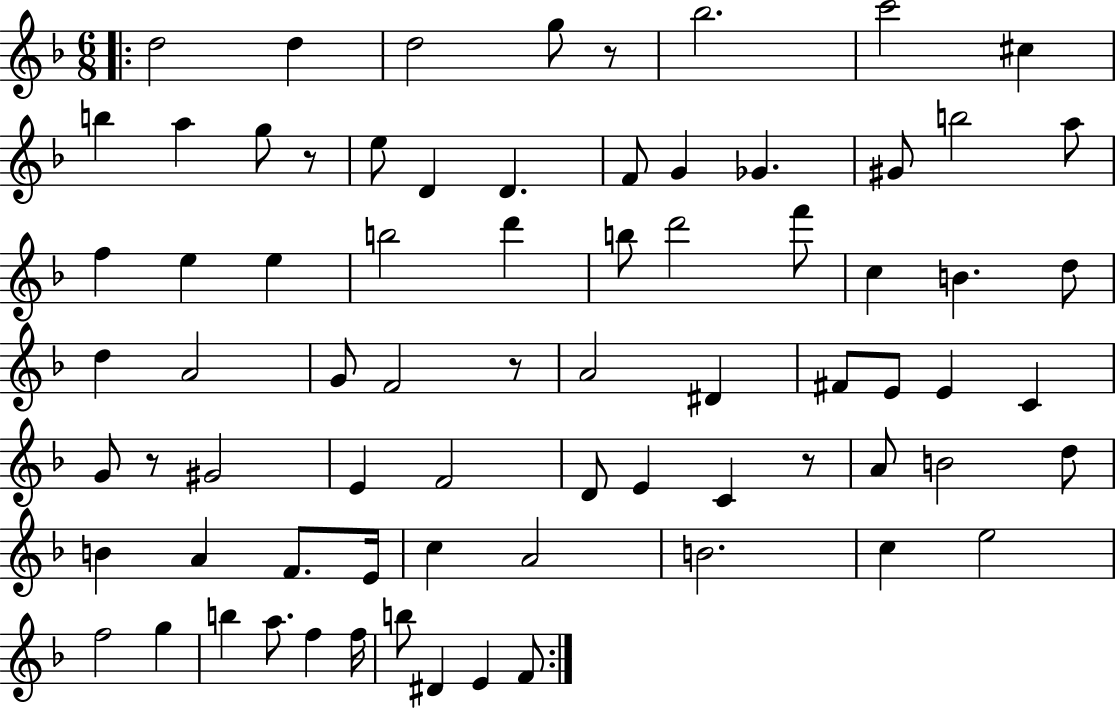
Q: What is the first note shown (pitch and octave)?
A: D5